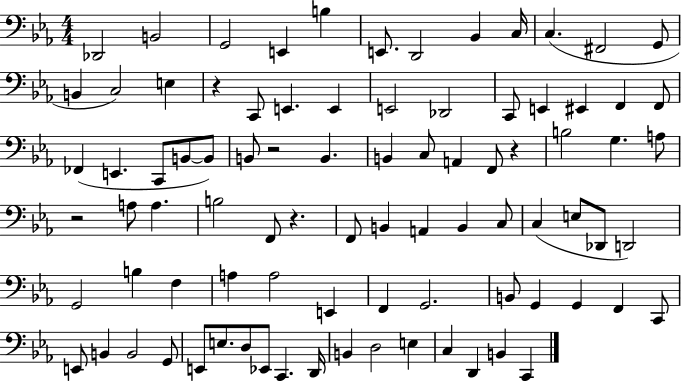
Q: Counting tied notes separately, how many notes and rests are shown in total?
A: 87